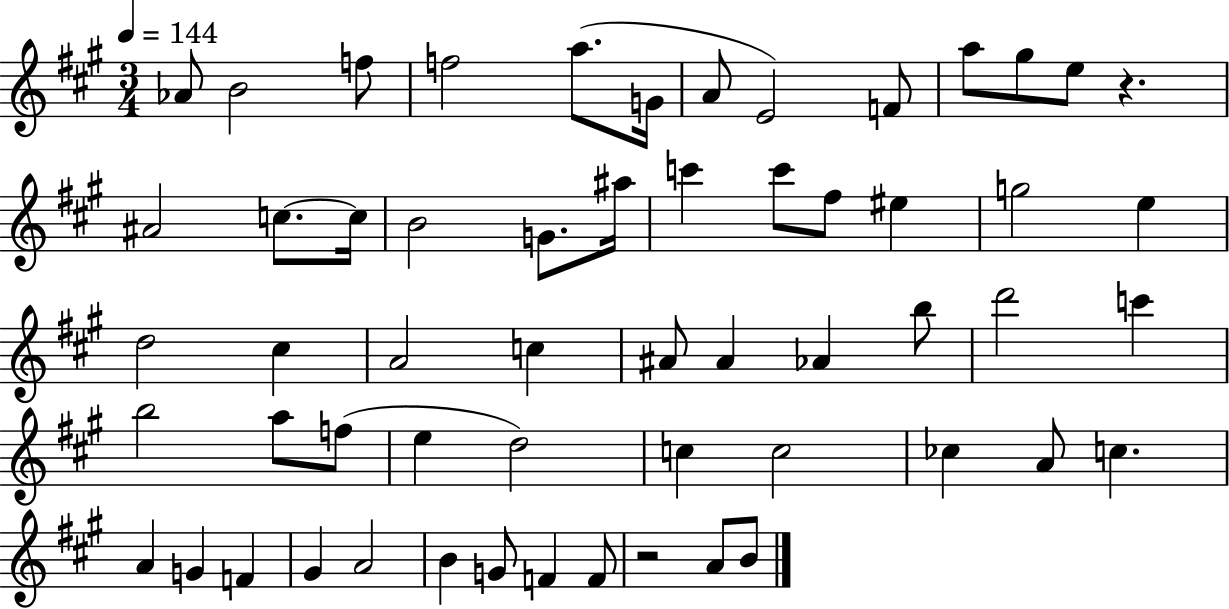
{
  \clef treble
  \numericTimeSignature
  \time 3/4
  \key a \major
  \tempo 4 = 144
  aes'8 b'2 f''8 | f''2 a''8.( g'16 | a'8 e'2) f'8 | a''8 gis''8 e''8 r4. | \break ais'2 c''8.~ c''16 | b'2 g'8. ais''16 | c'''4 c'''8 fis''8 eis''4 | g''2 e''4 | \break d''2 cis''4 | a'2 c''4 | ais'8 ais'4 aes'4 b''8 | d'''2 c'''4 | \break b''2 a''8 f''8( | e''4 d''2) | c''4 c''2 | ces''4 a'8 c''4. | \break a'4 g'4 f'4 | gis'4 a'2 | b'4 g'8 f'4 f'8 | r2 a'8 b'8 | \break \bar "|."
}